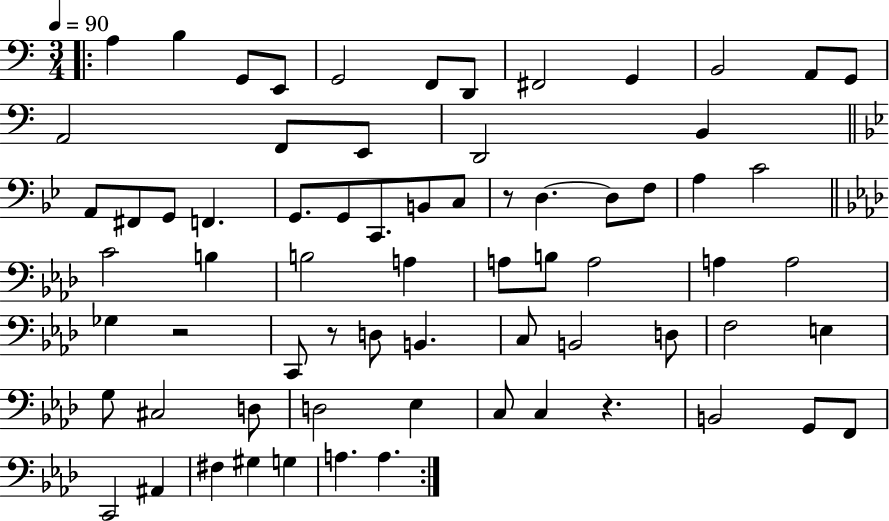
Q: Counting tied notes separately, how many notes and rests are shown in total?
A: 70